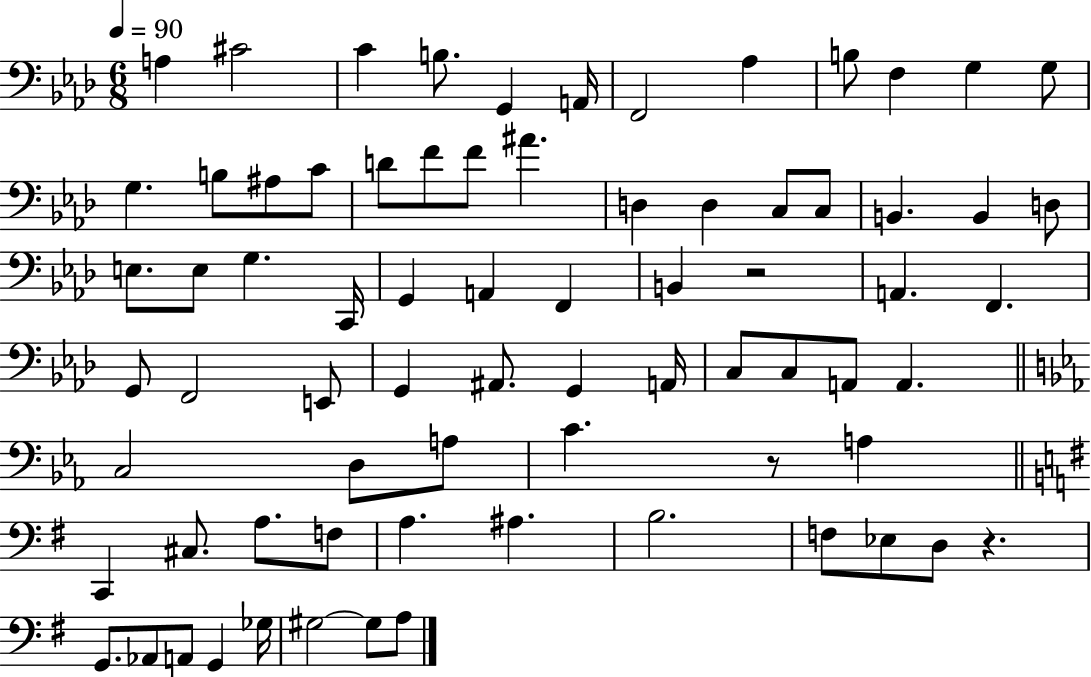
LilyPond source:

{
  \clef bass
  \numericTimeSignature
  \time 6/8
  \key aes \major
  \tempo 4 = 90
  a4 cis'2 | c'4 b8. g,4 a,16 | f,2 aes4 | b8 f4 g4 g8 | \break g4. b8 ais8 c'8 | d'8 f'8 f'8 ais'4. | d4 d4 c8 c8 | b,4. b,4 d8 | \break e8. e8 g4. c,16 | g,4 a,4 f,4 | b,4 r2 | a,4. f,4. | \break g,8 f,2 e,8 | g,4 ais,8. g,4 a,16 | c8 c8 a,8 a,4. | \bar "||" \break \key ees \major c2 d8 a8 | c'4. r8 a4 | \bar "||" \break \key g \major c,4 cis8. a8. f8 | a4. ais4. | b2. | f8 ees8 d8 r4. | \break g,8. aes,8 a,8 g,4 ges16 | gis2~ gis8 a8 | \bar "|."
}